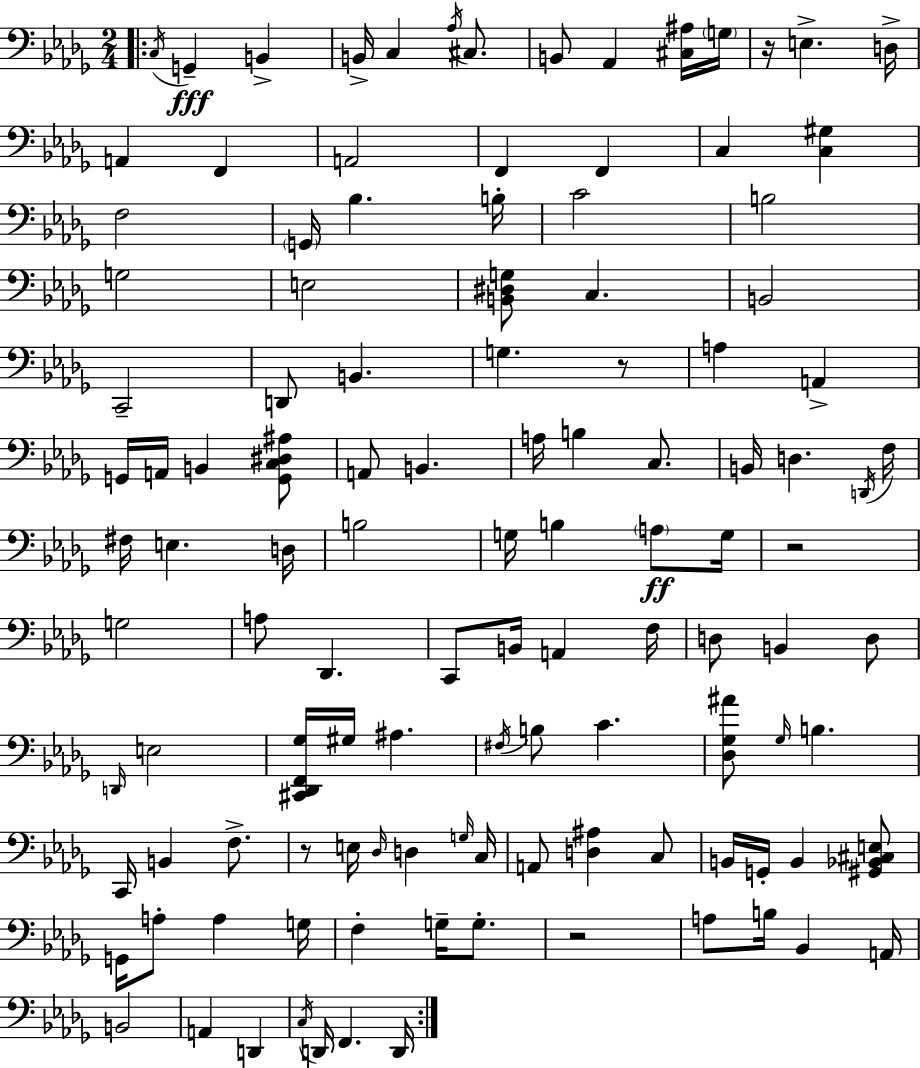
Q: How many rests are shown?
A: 5